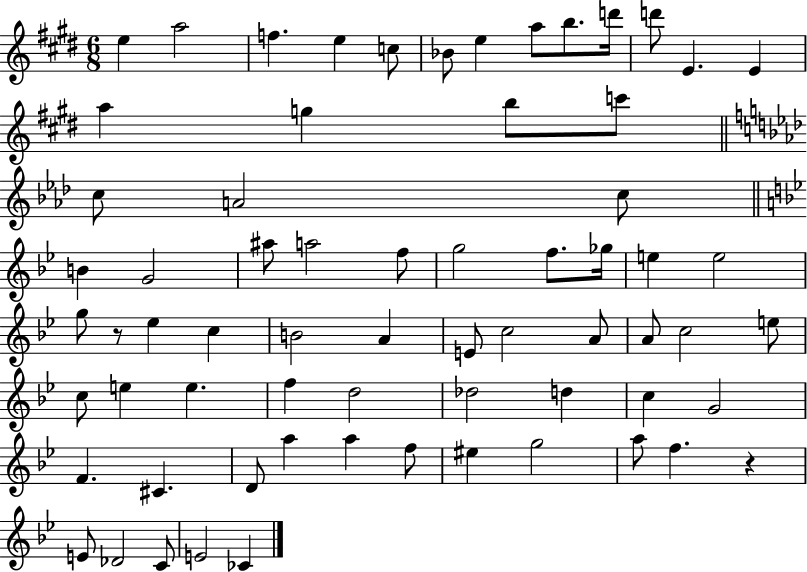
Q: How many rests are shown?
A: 2